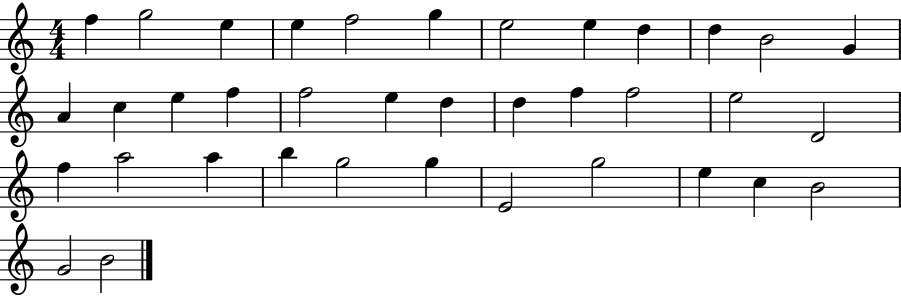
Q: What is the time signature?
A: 4/4